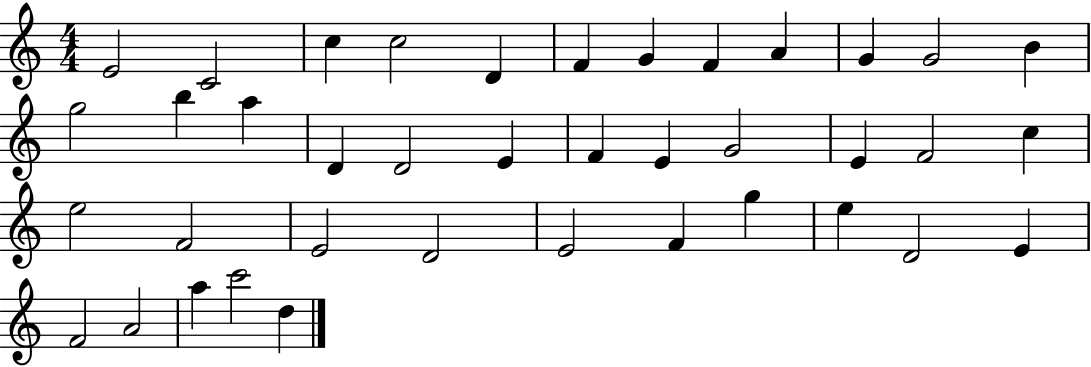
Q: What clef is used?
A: treble